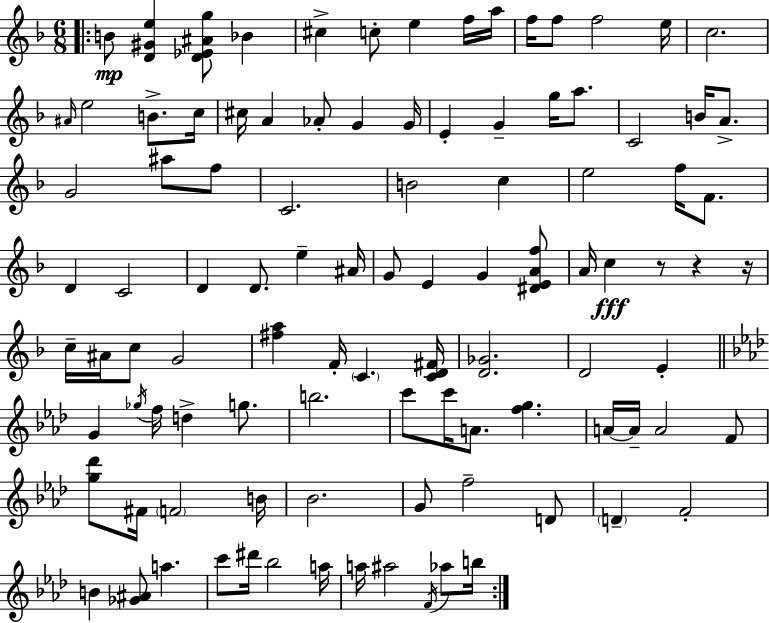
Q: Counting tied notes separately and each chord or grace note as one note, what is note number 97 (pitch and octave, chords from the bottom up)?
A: Ab5